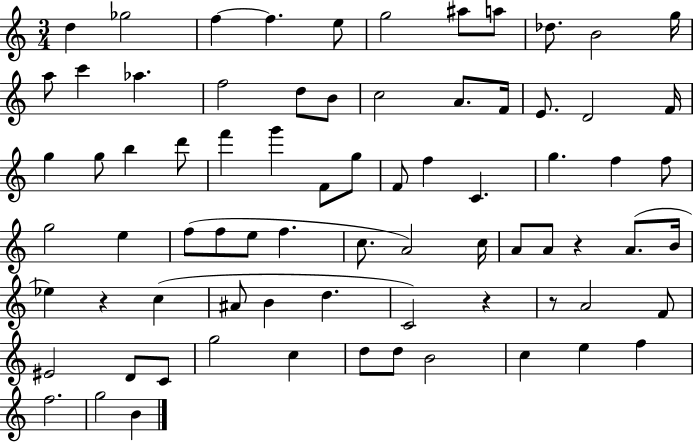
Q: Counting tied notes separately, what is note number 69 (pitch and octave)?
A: F5